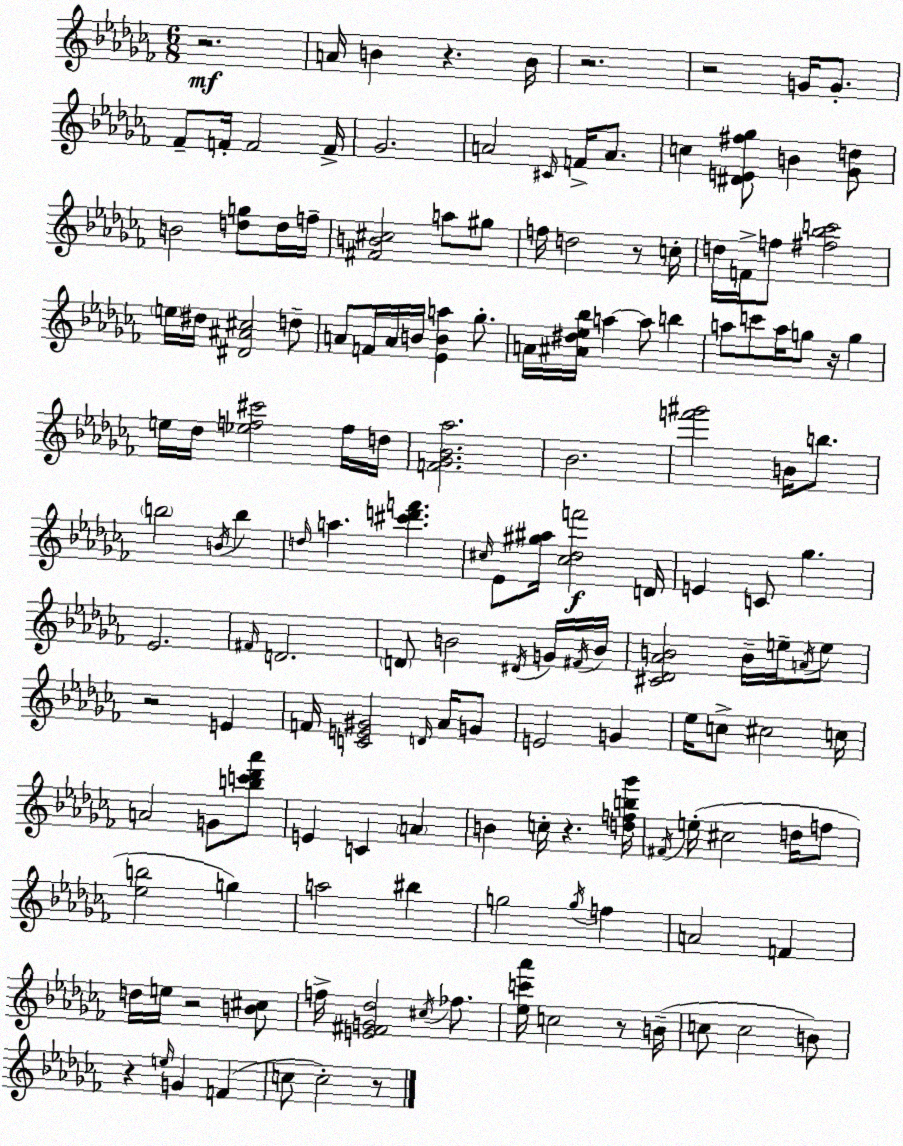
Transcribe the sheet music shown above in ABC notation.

X:1
T:
M:6/8
L:1/8
K:Abm
!mf!z6 | =A/2 =B2 z3 =B/2 | z6 | z4 =G/2 .=G3/2 |
!tenuto!F .=F/2 =F4 !accent!=F/2 | G6 | =A4 {^C/2} !accent!=F/2 =A3/2 | =c2 [^D=E^fg] =B2 [G=d] |
=B4 [=d=g] =d/2 !tenuto!=f/2 | [^F=B^c]4 =a ^g | =f/2 =d4 z .=c/2 | =d/2 !accent!=F/2 =f [^fb=c']4 |
=e/2 ^d/2 [^D^A^c]4 !tenuto!=d | =A =F/2 =A/2 =B/2 [E=B=a]2 .g3/2 | =A/2 [^A^deb]/2 =a2- =a =b2 | =a =c' =a/2 =g z/2 =g2 |
=e/2 d/2 [_e=f^c']4 =f/2 =d/2 | [=FGBa]6 | B6 | [=f'^g']4 =B/2 =b3/2 |
=b4 {/=B/2} =b2 | {=d/2} =a3 [^c'=d'=f']3 | {^c/2} E [^g^a]/2 !f![^cd=f']4 =D/2 | =E2 =C g3 |
E6 | {^F/2} =D6 | =D =B4 {/^D/2} =G/2 {/^F/2} =B/2 | [^CDA=B]4 !tenuto!=B/2 !tenuto!=e/2 {/=A/2} =e |
z4 =E2 | =F/2 [=C=E^G]4 {=D/2} A/2 =G | =E4 =G2 | e/2 !accent!=c ^c4 =c/2 |
=A4 =G [=b=c'd'_a'] | =E2 =C2 =A2 | =B2 .=c/2 z3 [=d=f=bg']/2 | {/^F/2} (.=e/2 ^c4 =d/2 =f |
[e=b]4 =g2) | =a4 ^b2 | =g4 {/=g/2} =f2 | =A4 =F2 |
=d/2 =e/2 z4 [=B^c] | !accent!=f/2 [=E^F=Gd]4 {/^c/2} _f3/2 | [e=c'a']/2 =c4 z (!tenuto!=B/2 | =c =c4 =B) |
z2 {=e/2} =G2 (=F2 | =c .=c4) z |]